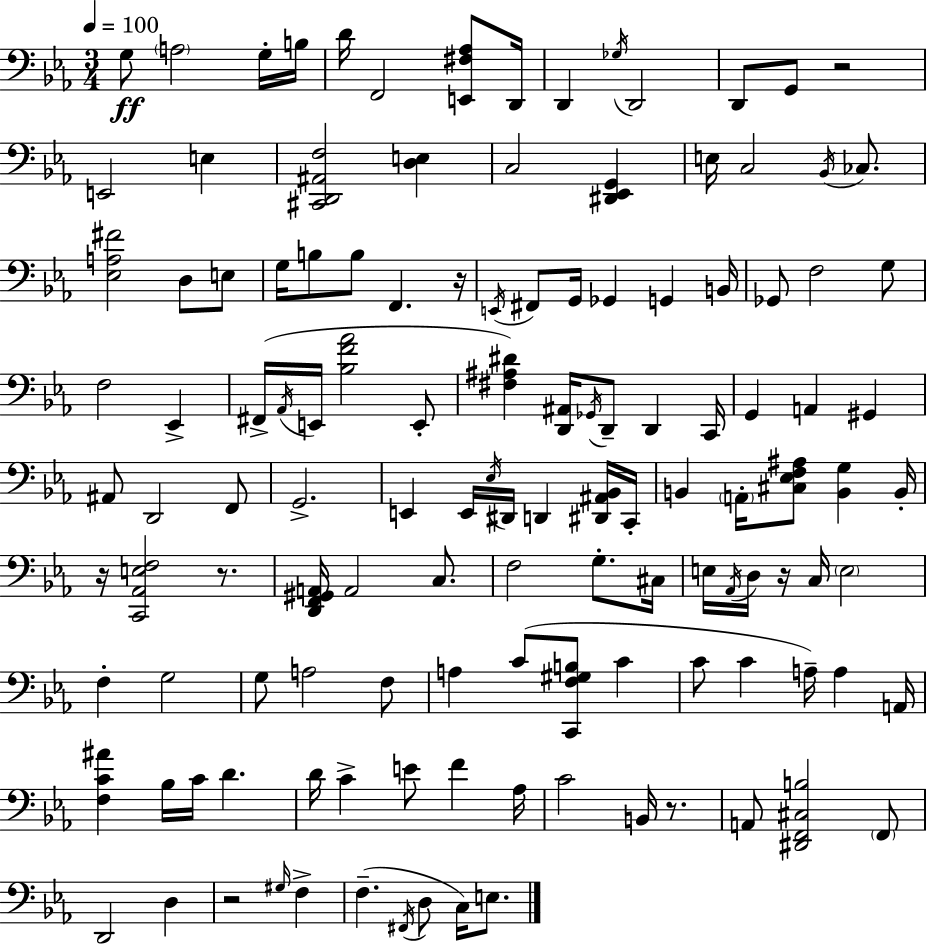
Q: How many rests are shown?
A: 7